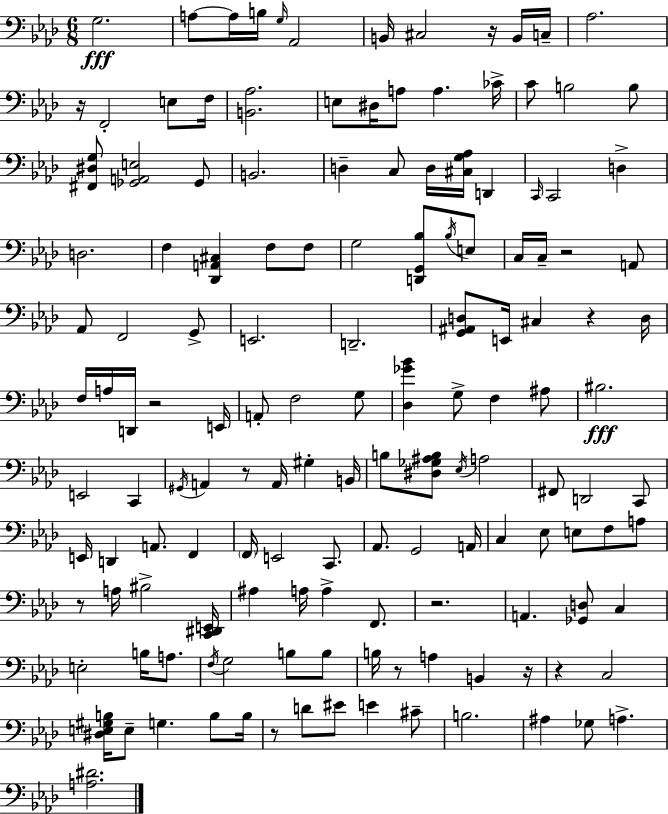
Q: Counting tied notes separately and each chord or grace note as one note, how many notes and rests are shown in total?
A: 144